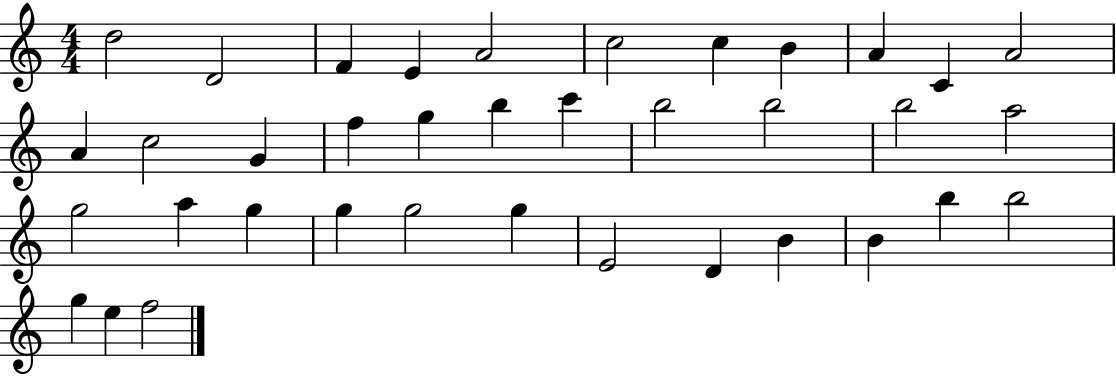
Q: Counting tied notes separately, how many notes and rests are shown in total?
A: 37